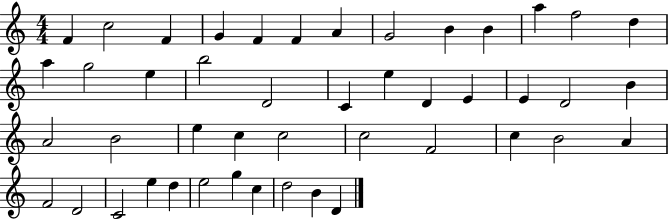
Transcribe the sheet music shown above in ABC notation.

X:1
T:
M:4/4
L:1/8
K:C
F2 c4 F2 | G2 F2 F2 A2 | G4 B2 B2 | a2 f4 d2 |
a2 g4 e2 | b4 D4 | C2 e2 D2 E2 | E2 D4 B2 |
A4 B4 | e2 c2 c4 | c4 F4 | c2 B4 A2 |
F4 D4 | C4 e2 d2 | e4 g2 c2 | d4 B2 D2 |]